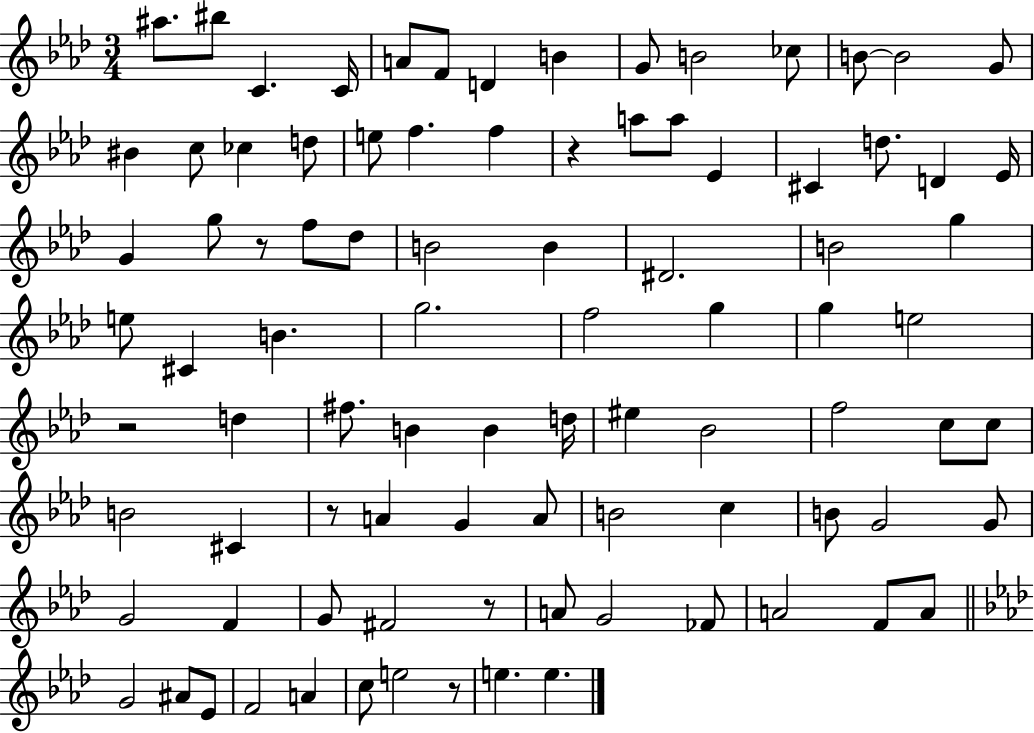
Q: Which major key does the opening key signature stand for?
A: Ab major